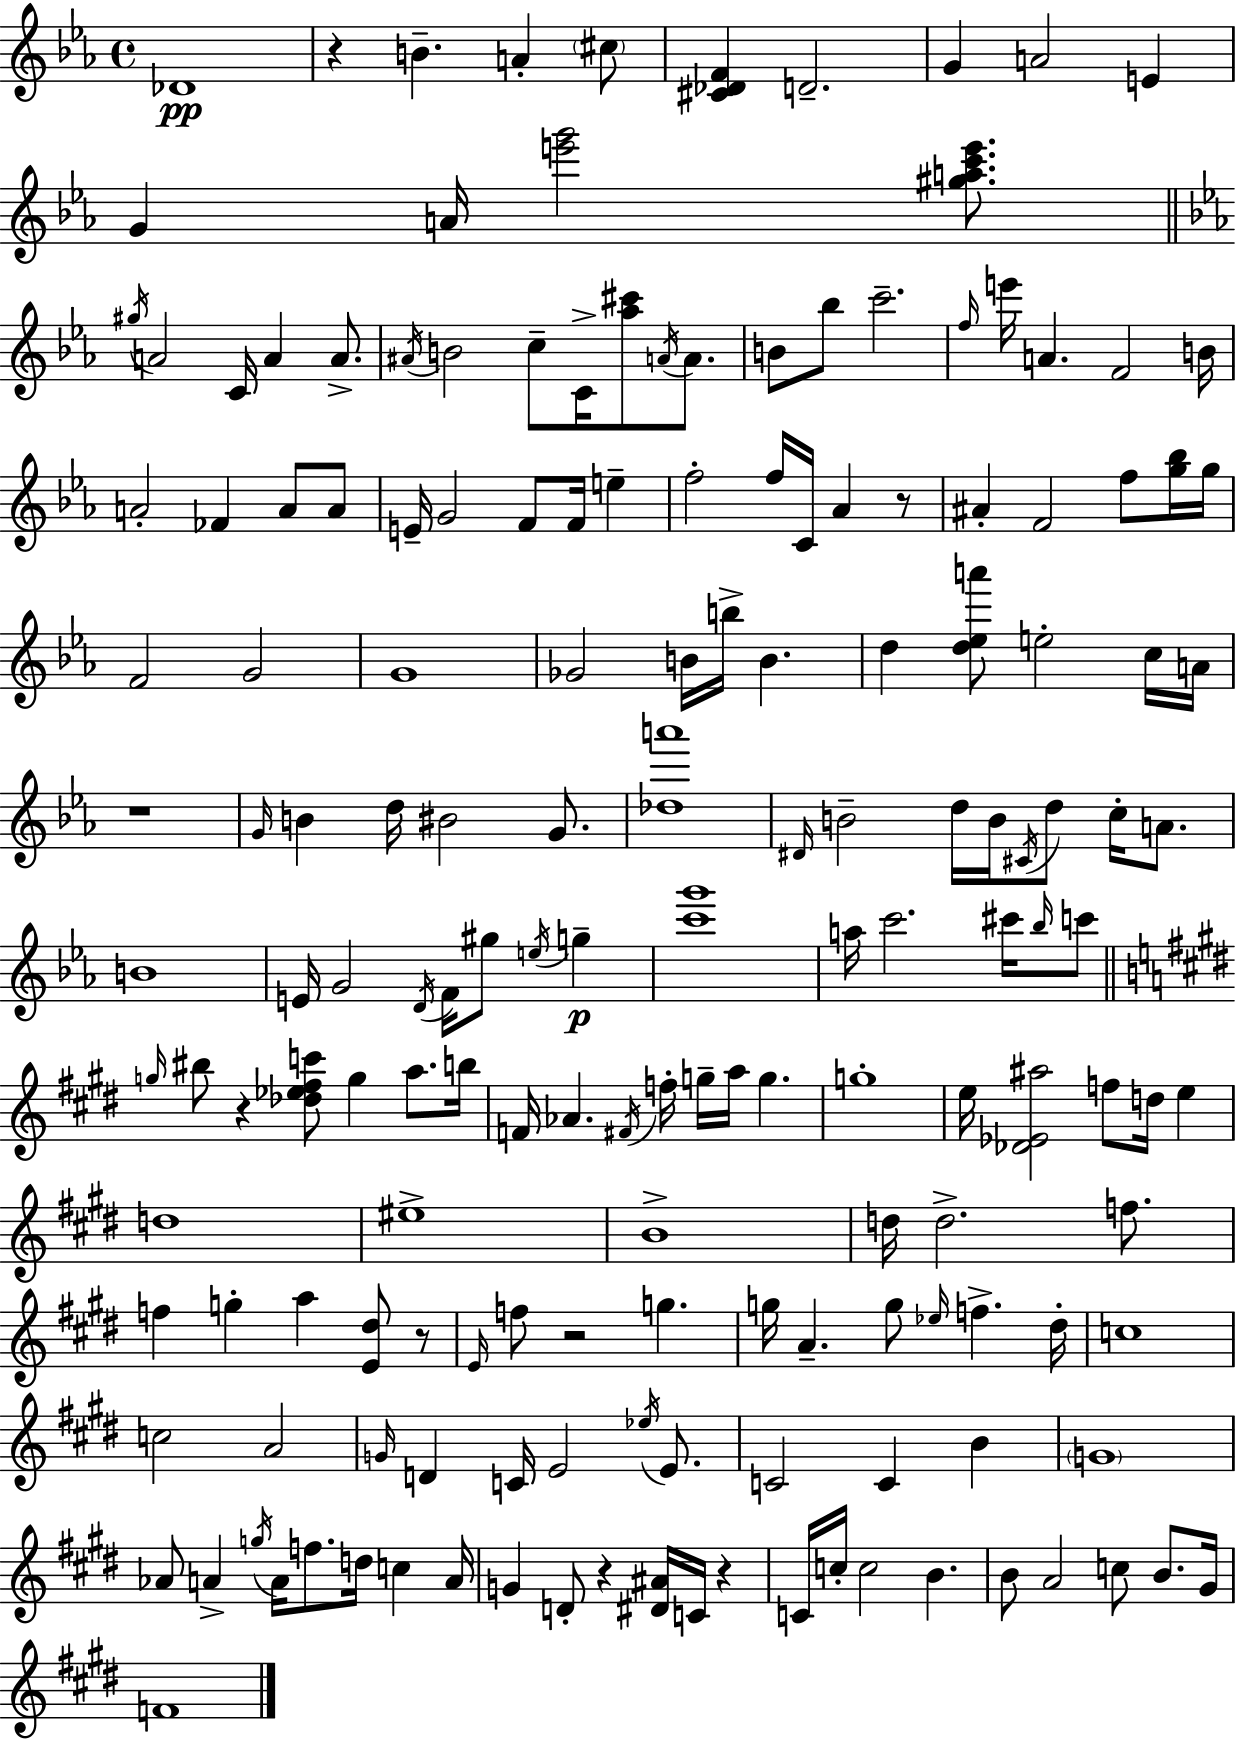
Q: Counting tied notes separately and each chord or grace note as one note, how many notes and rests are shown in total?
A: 172